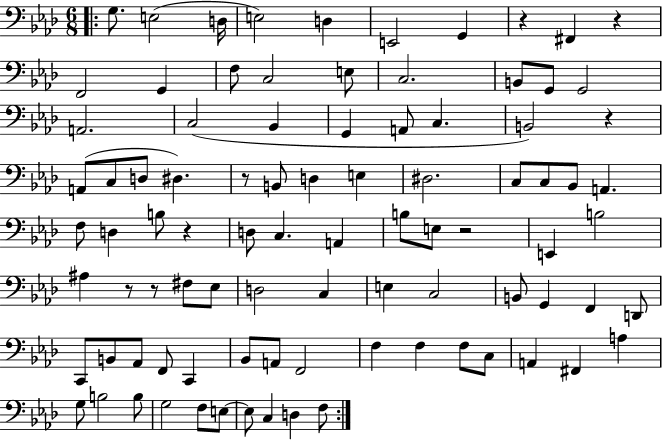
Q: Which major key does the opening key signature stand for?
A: Ab major